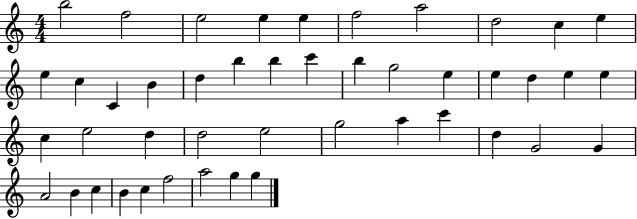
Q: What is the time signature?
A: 4/4